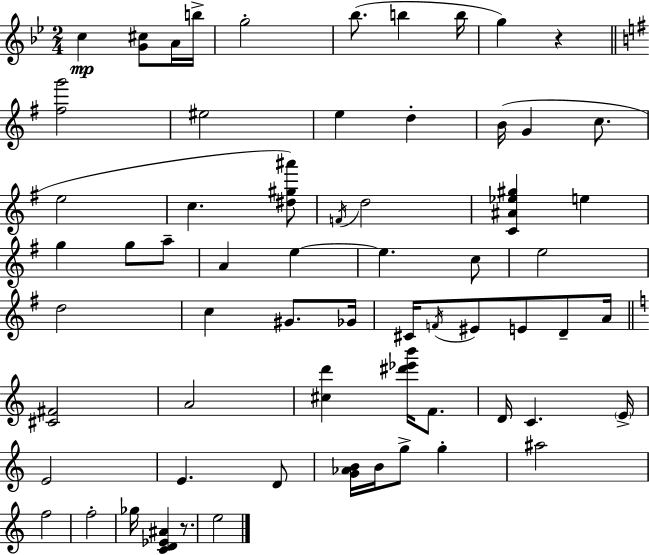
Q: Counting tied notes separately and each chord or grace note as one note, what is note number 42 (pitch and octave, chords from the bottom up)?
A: [C#4,F#4]